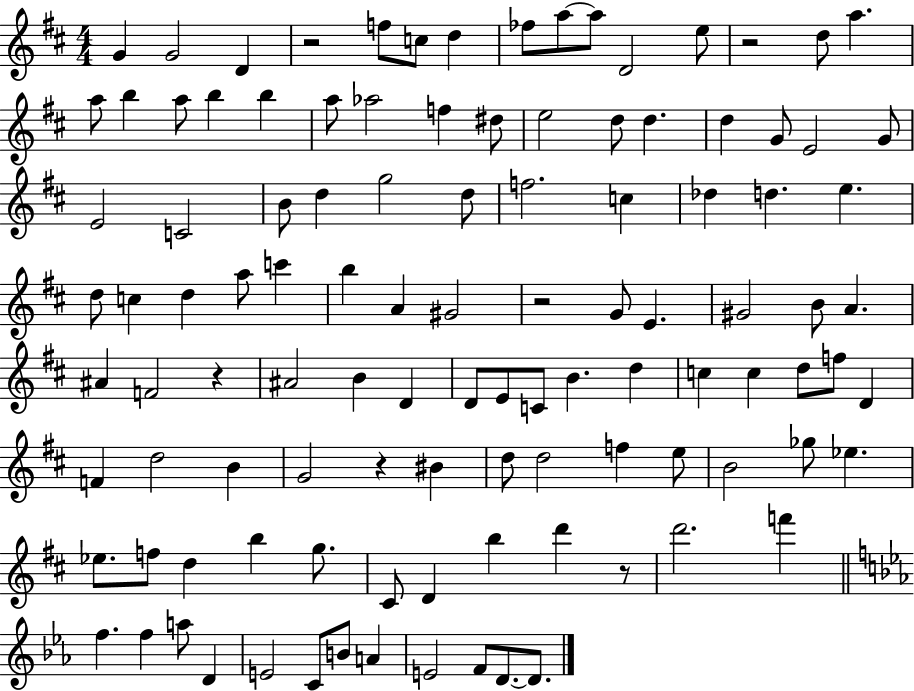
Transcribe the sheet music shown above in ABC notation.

X:1
T:
M:4/4
L:1/8
K:D
G2 G4 D2 | z4 =f =c d2 | _f a- a D4 e | z4 d a3 |
a b2 a b2 b2 | a _a4 =f2 ^d | e4 d d3 | d2 G E4 G |
E4 =C4 | B d2 g4 d | =f6 =c2 | _d2 =d3 e3 |
d =c2 d2 a =c'2 | b2 A2 ^G4 | z4 G E3 | ^G4 B A3 |
^A2 =F4 z2 | ^A4 B2 D2 | D E =C B3 d2 | =c2 =c2 d =f D2 |
=F2 d4 B2 | G4 z2 ^B2 | d d4 =f2 e | B4 _g _e3 |
_e3/2 =f d2 b2 g3/2 | C D2 b2 d'2 z | d'6 =f'2 ||
K:Eb
f3 f2 =a D2 | =E4 C =B =A2 | =E4 F D3/2- D3/2 |]